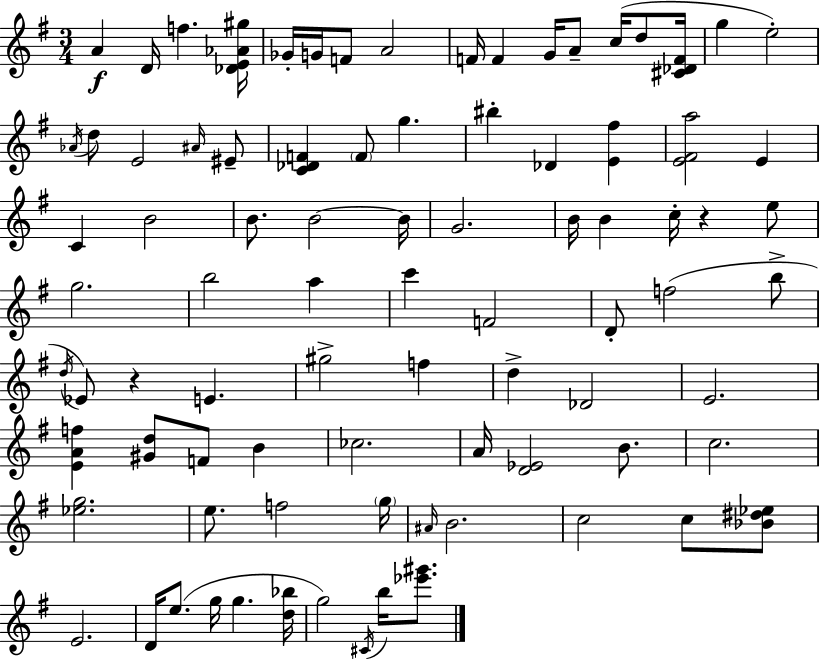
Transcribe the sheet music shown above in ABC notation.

X:1
T:
M:3/4
L:1/8
K:G
!f!A2 D/2 =f3 [_DE_A^g]/2 | ._G/2 =G/2 =F A4 | =F/2 =F2 G/2 !tenuto!A (c/2 d [^C_D=F]/2 | g2 .e4) |
{/_A/2} d E4 {^A/2} !tenuto!^E | [C_D=F]2 =F g3 | .^b2 _D2 [Ef]2 | [EFa]4 E2 |
C2 B4 | B3/2 B4- B/2 | G6 | B/2 B2 .c/2 z2 e |
g6 | b4 a2 | c'2 =F4 | .D (=f4 !accent!b |
{/d/2} _E) z2 =E3 | !accent!^g4 =f2 | !accent!d2 _D4 | E6 |
[EA=f]2 [^Gd] =F B2 | _c6 | A/2 [D_E]4 B3/2 | c6 |
[_eg]6 | e3/2 =f4 g/2 | {^A/2} B6 | c4 c [_B^d_e] |
E6 | D/2 (e3/2 g/2 g3 [d_b]/2 | g4) {/^C/2} b/2 [_e'^g']3/2 |]